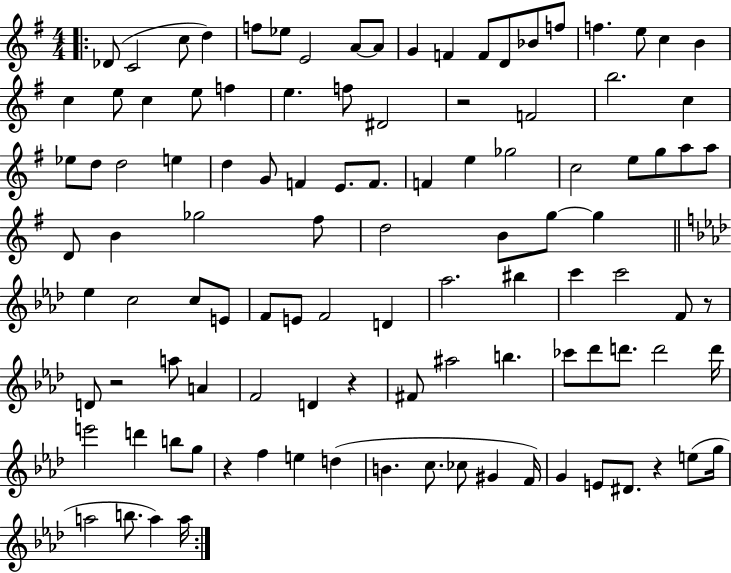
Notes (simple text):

Db4/e C4/h C5/e D5/q F5/e Eb5/e E4/h A4/e A4/e G4/q F4/q F4/e D4/e Bb4/e F5/e F5/q. E5/e C5/q B4/q C5/q E5/e C5/q E5/e F5/q E5/q. F5/e D#4/h R/h F4/h B5/h. C5/q Eb5/e D5/e D5/h E5/q D5/q G4/e F4/q E4/e. F4/e. F4/q E5/q Gb5/h C5/h E5/e G5/e A5/e A5/e D4/e B4/q Gb5/h F#5/e D5/h B4/e G5/e G5/q Eb5/q C5/h C5/e E4/e F4/e E4/e F4/h D4/q Ab5/h. B#5/q C6/q C6/h F4/e R/e D4/e R/h A5/e A4/q F4/h D4/q R/q F#4/e A#5/h B5/q. Cb6/e Db6/e D6/e. D6/h D6/s E6/h D6/q B5/e G5/e R/q F5/q E5/q D5/q B4/q. C5/e. Cb5/e G#4/q F4/s G4/q E4/e D#4/e. R/q E5/e G5/s A5/h B5/e. A5/q A5/s